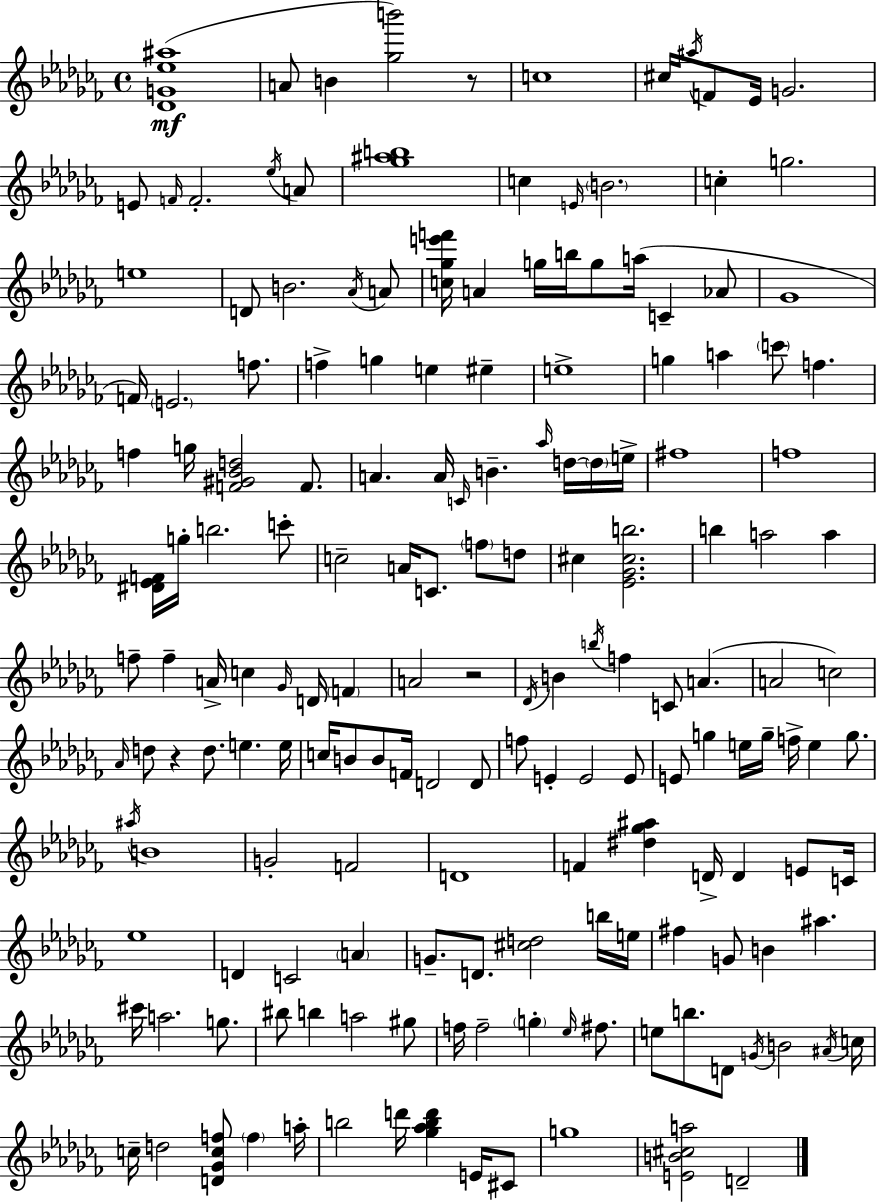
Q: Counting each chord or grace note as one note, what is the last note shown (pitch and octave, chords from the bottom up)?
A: D4